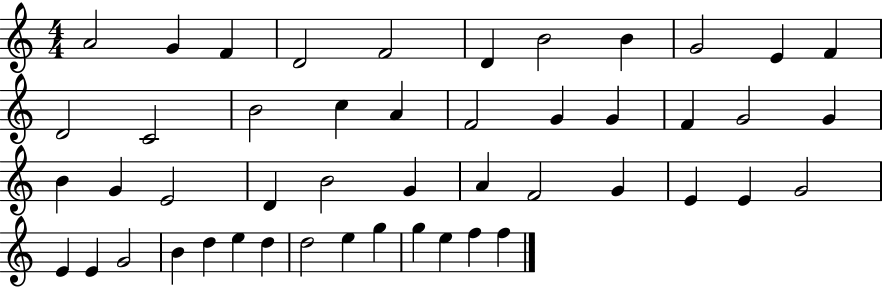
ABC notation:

X:1
T:
M:4/4
L:1/8
K:C
A4 G2 F2 | D4 F4 | D2 B4 B2 | G4 E2 F2 |
D4 C4 | B4 c2 A2 | F4 G2 G2 | F2 G4 G2 |
B2 G2 E4 | D2 B4 G2 | A2 F4 G2 | E2 E2 G4 |
E2 E2 G4 | B2 d2 e2 d2 | d4 e2 g2 | g2 e2 f2 f2 |]